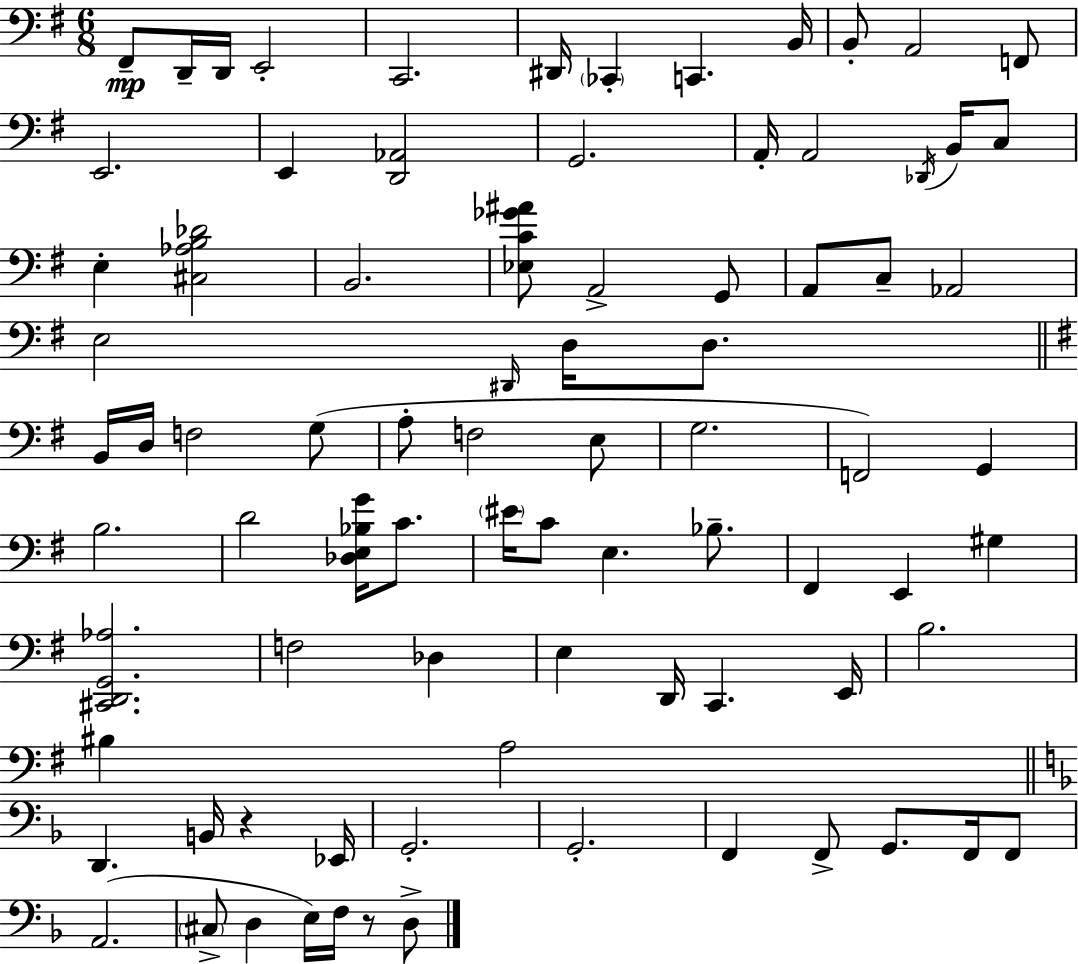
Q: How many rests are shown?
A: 2